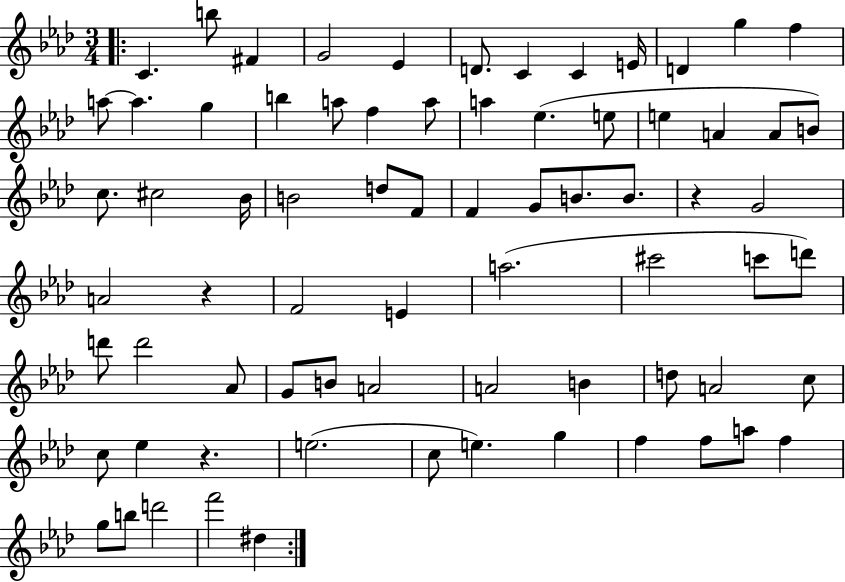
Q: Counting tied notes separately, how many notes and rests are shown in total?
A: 73